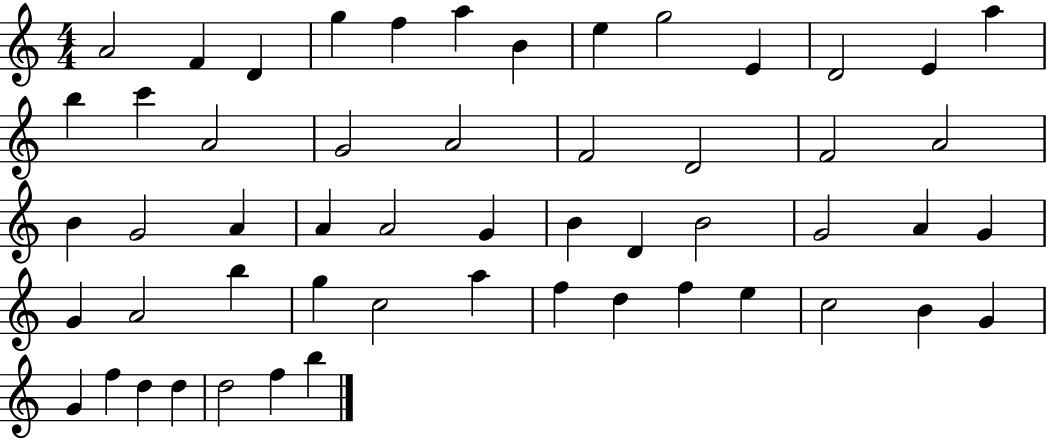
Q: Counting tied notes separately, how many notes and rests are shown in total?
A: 54